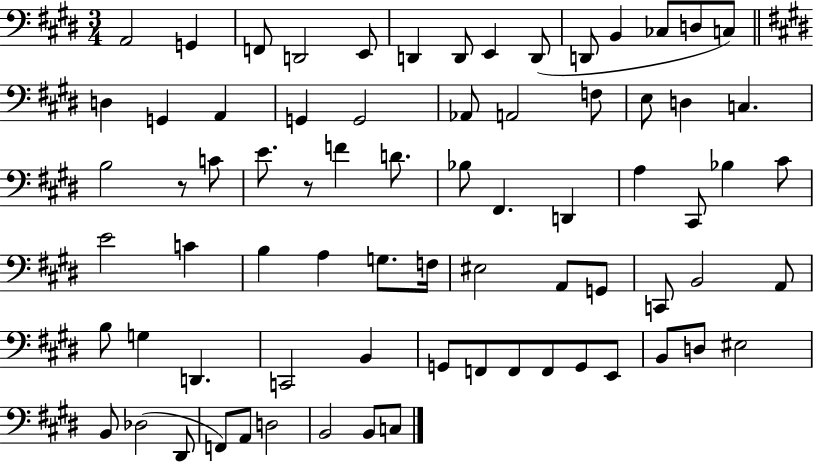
{
  \clef bass
  \numericTimeSignature
  \time 3/4
  \key e \major
  a,2 g,4 | f,8 d,2 e,8 | d,4 d,8 e,4 d,8( | d,8 b,4 ces8 d8 c8) | \break \bar "||" \break \key e \major d4 g,4 a,4 | g,4 g,2 | aes,8 a,2 f8 | e8 d4 c4. | \break b2 r8 c'8 | e'8. r8 f'4 d'8. | bes8 fis,4. d,4 | a4 cis,8 bes4 cis'8 | \break e'2 c'4 | b4 a4 g8. f16 | eis2 a,8 g,8 | c,8 b,2 a,8 | \break b8 g4 d,4. | c,2 b,4 | g,8 f,8 f,8 f,8 g,8 e,8 | b,8 d8 eis2 | \break b,8 des2( dis,8 | f,8) a,8 d2 | b,2 b,8 c8 | \bar "|."
}